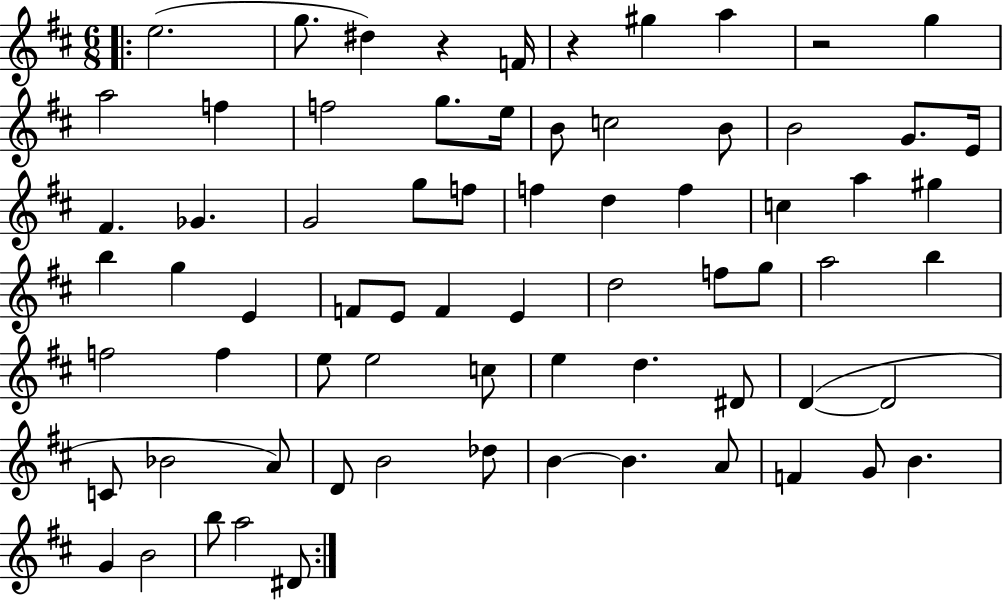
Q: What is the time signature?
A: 6/8